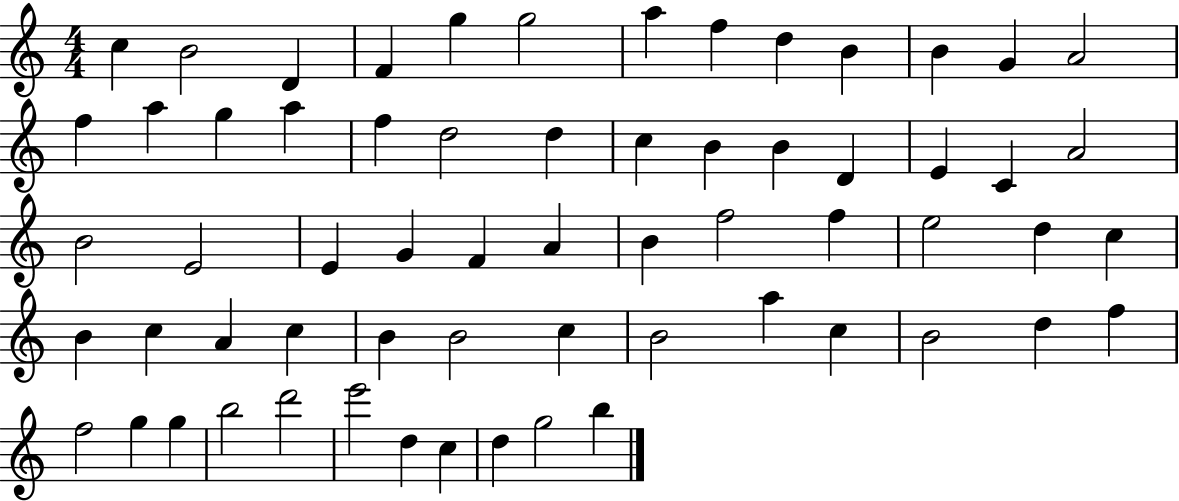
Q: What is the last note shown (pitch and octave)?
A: B5